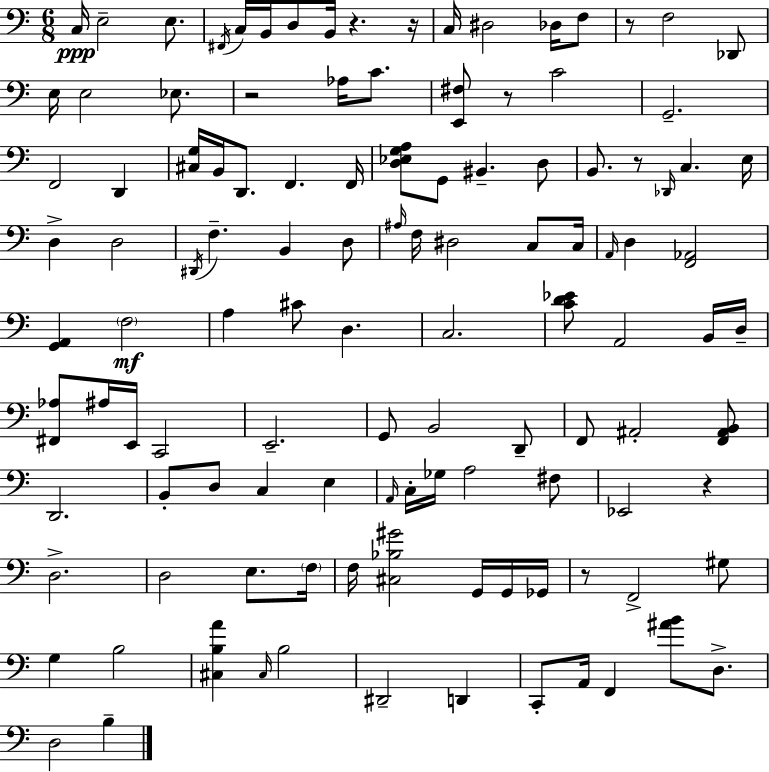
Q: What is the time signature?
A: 6/8